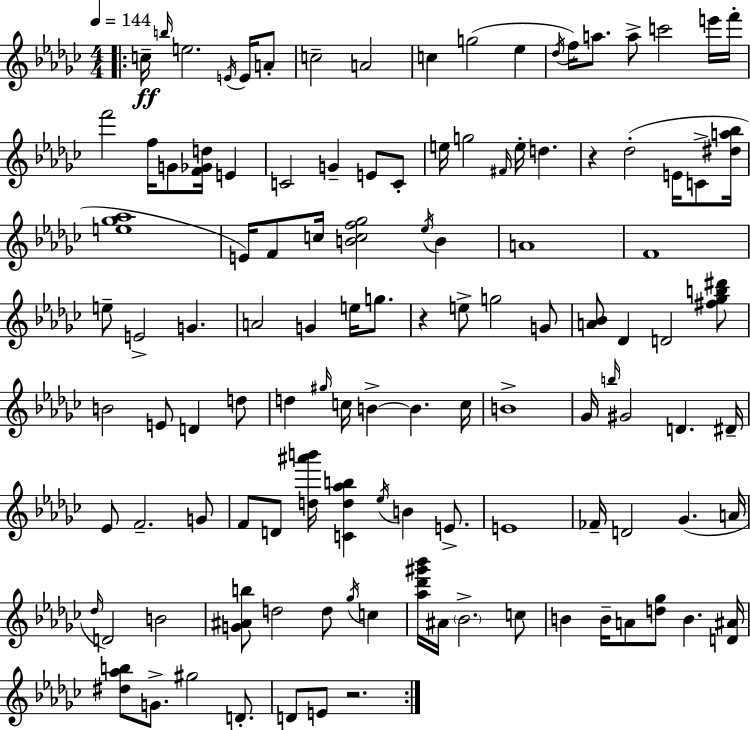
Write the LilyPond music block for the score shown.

{
  \clef treble
  \numericTimeSignature
  \time 4/4
  \key ees \minor
  \tempo 4 = 144
  \repeat volta 2 { \bar ".|:" c''16--\ff \grace { b''16 } e''2. \acciaccatura { e'16 } e'16 a'8-. | c''2-- a'2 | c''4 g''2( ees''4 | \acciaccatura { des''16 }) f''16 a''8. a''8-> c'''2 e'''16 f'''16-. | \break f'''2 f''16 g'8 <f' ges' d''>16 e'4 | c'2 g'4-- e'8 c'8-. | e''16 g''2 \grace { fis'16 } e''16-. d''4. | r4 des''2-.( e'16 c'8-> <dis'' a'' bes''>16 | \break <e'' ges'' aes''>1 | e'16) f'8 c''16 <b' c'' f'' ges''>2 \acciaccatura { ees''16 } b'4 | a'1 | f'1 | \break e''8-- e'2-> g'4. | a'2 g'4 e''16 g''8. | r4 e''8-> g''2 g'8 | <a' bes'>8 des'4 d'2 <fis'' ges'' b'' dis'''>8 | \break b'2 e'8 d'4 d''8 | d''4 \grace { gis''16 } c''16 b'4->~ b'4. c''16 | b'1-> | ges'16 \grace { b''16 } gis'2 d'4. dis'16-- | \break ees'8 f'2.-- g'8 | f'8 d'8 <d'' ais''' b'''>16 <c' d'' aes'' b''>4 \acciaccatura { ees''16 } b'4 e'8.-> | e'1 | fes'16-- d'2 ges'4.( a'16 | \break \grace { des''16 } d'2) b'2 | <g' ais' b''>8 d''2 d''8 \acciaccatura { ges''16 } c''4 | <aes'' des''' gis''' bes'''>16 ais'16 \parenthesize bes'2.-> c''8 | b'4 b'16-- a'8 <d'' ges''>8 b'4. <d' ais'>16 | \break <dis'' aes'' b''>8 g'8.-> gis''2 d'8.-. | d'8 e'8 r2. | }
}